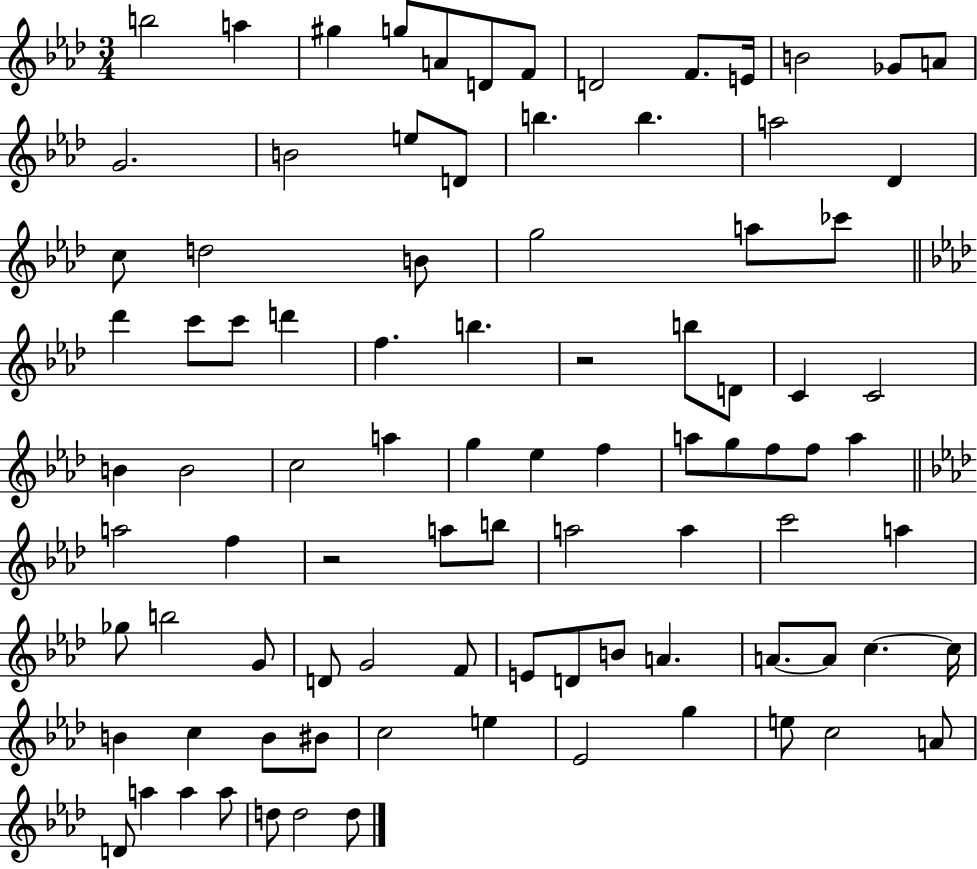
{
  \clef treble
  \numericTimeSignature
  \time 3/4
  \key aes \major
  b''2 a''4 | gis''4 g''8 a'8 d'8 f'8 | d'2 f'8. e'16 | b'2 ges'8 a'8 | \break g'2. | b'2 e''8 d'8 | b''4. b''4. | a''2 des'4 | \break c''8 d''2 b'8 | g''2 a''8 ces'''8 | \bar "||" \break \key f \minor des'''4 c'''8 c'''8 d'''4 | f''4. b''4. | r2 b''8 d'8 | c'4 c'2 | \break b'4 b'2 | c''2 a''4 | g''4 ees''4 f''4 | a''8 g''8 f''8 f''8 a''4 | \break \bar "||" \break \key f \minor a''2 f''4 | r2 a''8 b''8 | a''2 a''4 | c'''2 a''4 | \break ges''8 b''2 g'8 | d'8 g'2 f'8 | e'8 d'8 b'8 a'4. | a'8.~ a'8 c''4.~ c''16 | \break b'4 c''4 b'8 bis'8 | c''2 e''4 | ees'2 g''4 | e''8 c''2 a'8 | \break d'8 a''4 a''4 a''8 | d''8 d''2 d''8 | \bar "|."
}